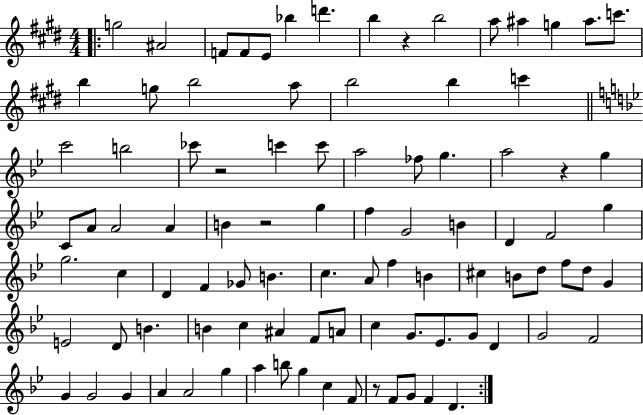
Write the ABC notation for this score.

X:1
T:
M:4/4
L:1/8
K:E
|: =g4 ^A4 | =F =F E _b2 =d'3 | b2 z2 b4 | a ^a2 =g2 ^a3/2 =c'3/2 |
b2 =g b4 a | b4 b2 =c'2 ||
K:Bb
c'4 =b4 | _c' z4 =c'2 =c' | a4 _f g3 | a4 z2 g2 |
C A A4 A2 | =B2 z4 g2 | f2 G4 =B2 | D2 F4 g2 |
g6 c2 | D2 F2 _G =B3 | c3 A f2 =B2 | ^c2 =B d f d G2 |
=E4 D =B3 | =B2 c2 ^A2 F =A | c2 G3/2 E3/2 G D2 | G4 F4 |
G2 G4 G2 | A2 A4 g2 | a2 =b g2 c2 F | z F G F2 D3 :|